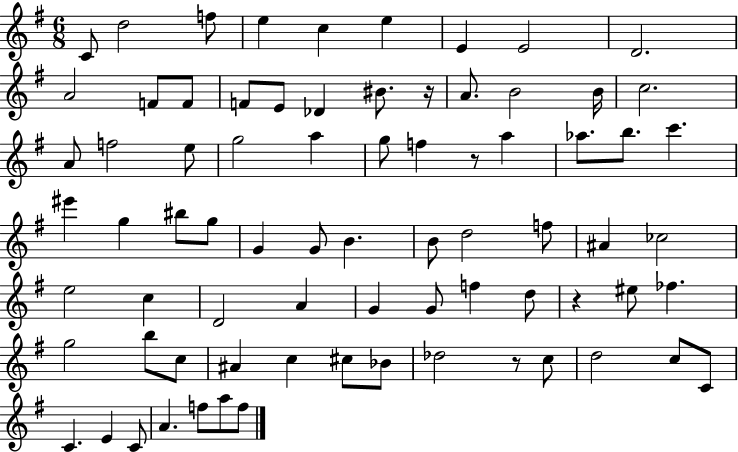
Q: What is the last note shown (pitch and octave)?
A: F5